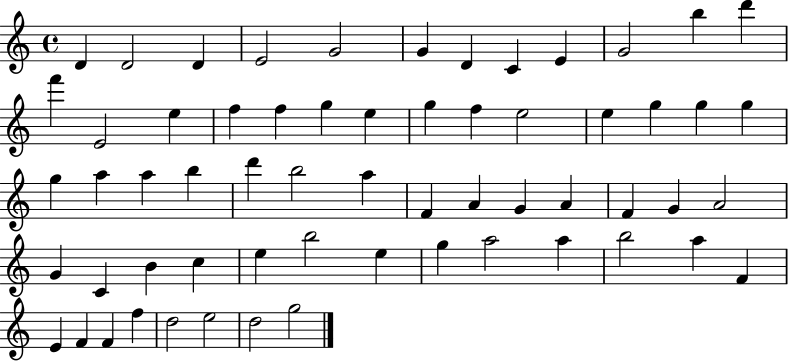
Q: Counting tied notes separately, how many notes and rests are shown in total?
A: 61